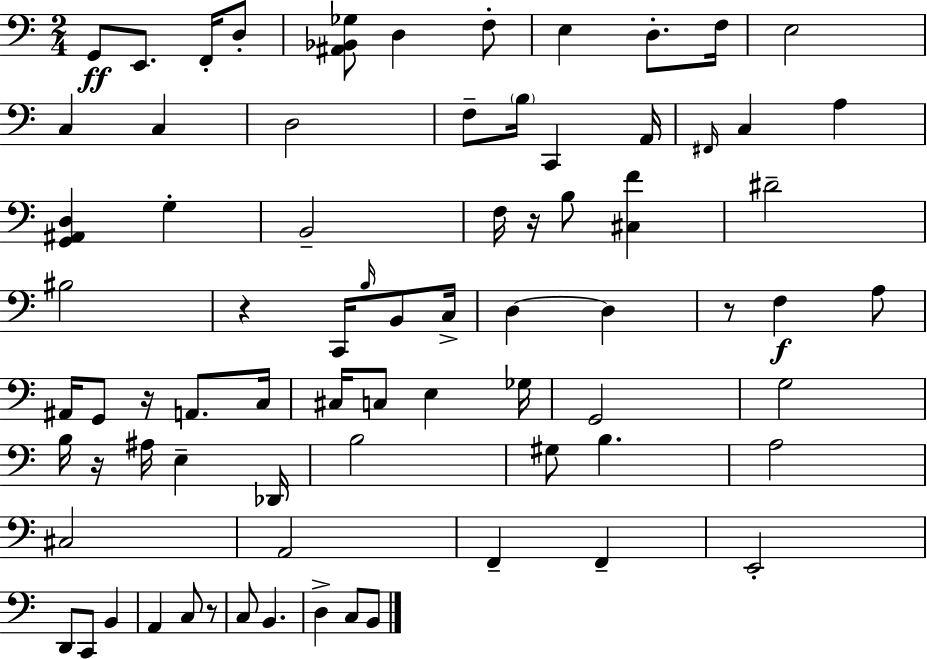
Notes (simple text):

G2/e E2/e. F2/s D3/e [A#2,Bb2,Gb3]/e D3/q F3/e E3/q D3/e. F3/s E3/h C3/q C3/q D3/h F3/e B3/s C2/q A2/s {F#2/s} C3/q A3/q [G2,A#2,D3]/q G3/q B2/h F3/s R/s B3/e [C#3,F4]/q D#4/h B#3/h R/q C2/s {B3/s} B2/e C3/s D3/q D3/q R/e F3/q A3/e A#2/s G2/e R/s A2/e. C3/s C#3/s C3/e E3/q Gb3/s G2/h G3/h B3/s R/s A#3/s E3/q Db2/s B3/h G#3/e B3/q. A3/h C#3/h A2/h F2/q F2/q E2/h D2/e C2/e B2/q A2/q C3/e R/e C3/e B2/q. D3/q C3/e B2/e